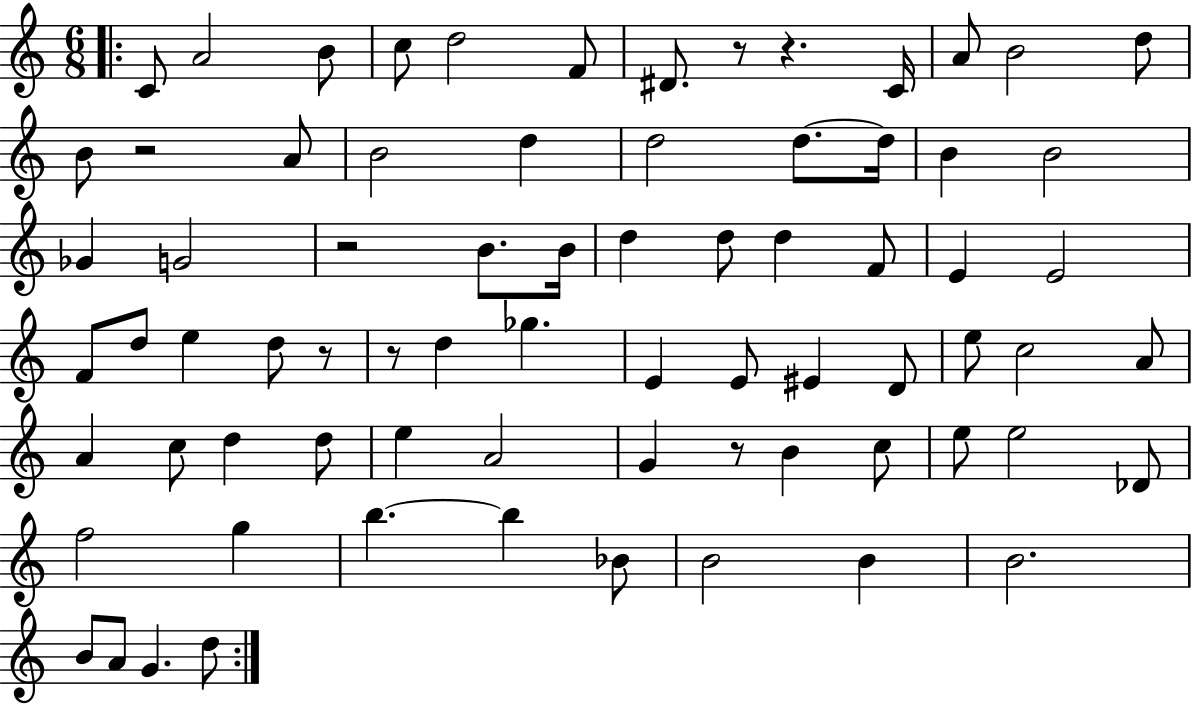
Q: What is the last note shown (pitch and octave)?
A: D5